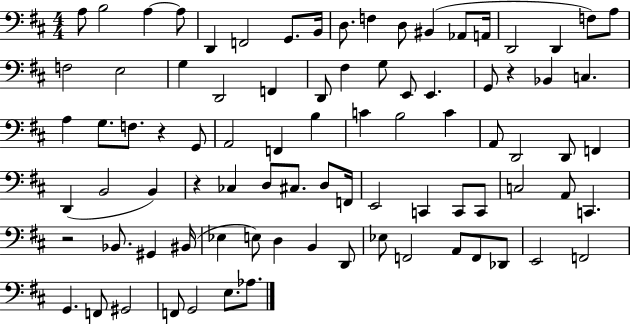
A3/e B3/h A3/q A3/e D2/q F2/h G2/e. B2/s D3/e. F3/q D3/e B#2/q Ab2/e A2/s D2/h D2/q F3/e A3/e F3/h E3/h G3/q D2/h F2/q D2/e F#3/q G3/e E2/e E2/q. G2/e R/q Bb2/q C3/q. A3/q G3/e. F3/e. R/q G2/e A2/h F2/q B3/q C4/q B3/h C4/q A2/e D2/h D2/e F2/q D2/q B2/h B2/q R/q Cb3/q D3/e C#3/e. D3/e F2/s E2/h C2/q C2/e C2/e C3/h A2/e C2/q. R/h Bb2/e. G#2/q B#2/s Eb3/q E3/e D3/q B2/q D2/e Eb3/e F2/h A2/e F2/e Db2/e E2/h F2/h G2/q. F2/e G#2/h F2/e G2/h E3/e. Ab3/e.